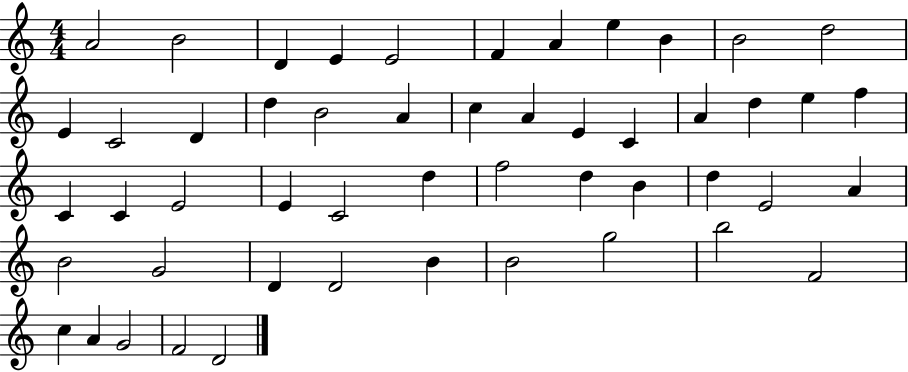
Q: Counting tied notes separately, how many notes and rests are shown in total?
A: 51